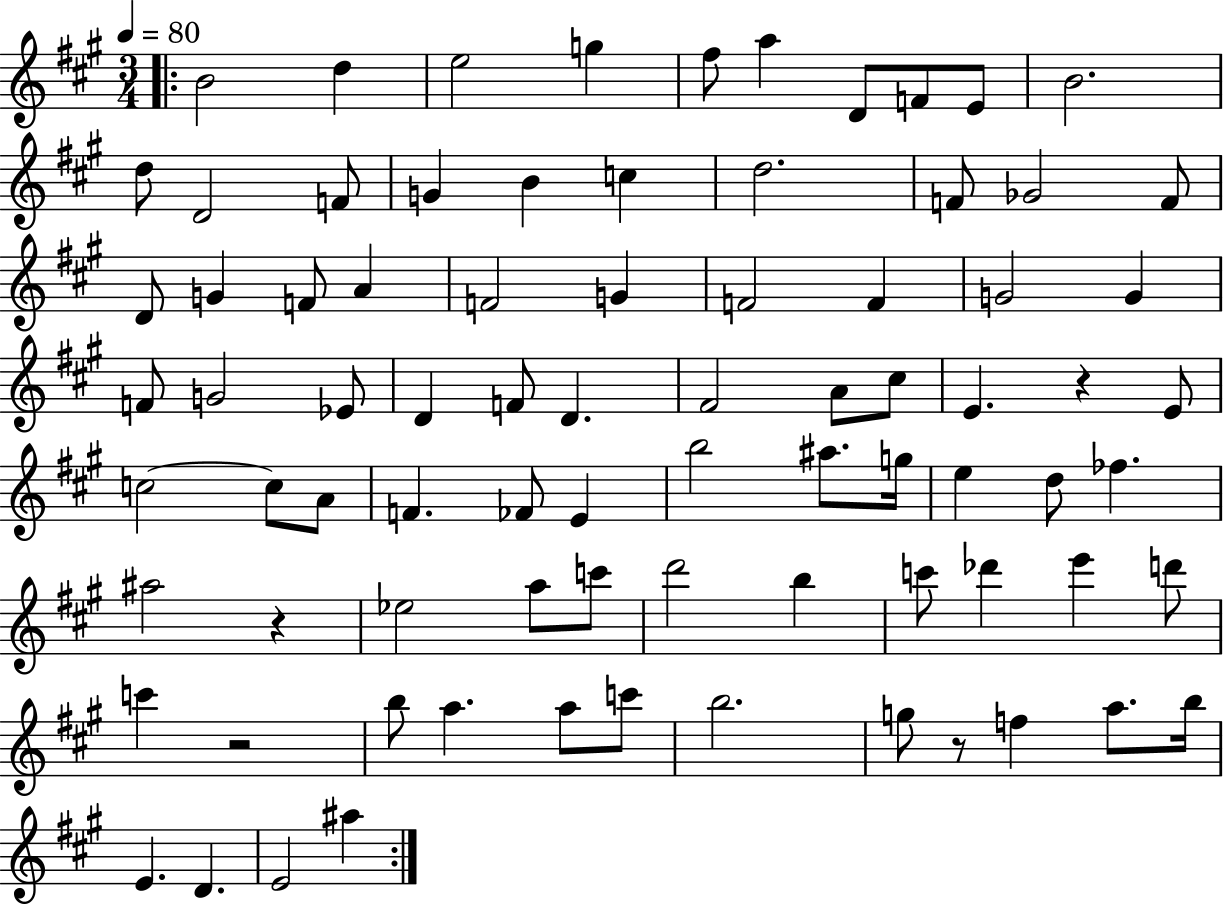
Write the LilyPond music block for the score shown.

{
  \clef treble
  \numericTimeSignature
  \time 3/4
  \key a \major
  \tempo 4 = 80
  \repeat volta 2 { \bar ".|:" b'2 d''4 | e''2 g''4 | fis''8 a''4 d'8 f'8 e'8 | b'2. | \break d''8 d'2 f'8 | g'4 b'4 c''4 | d''2. | f'8 ges'2 f'8 | \break d'8 g'4 f'8 a'4 | f'2 g'4 | f'2 f'4 | g'2 g'4 | \break f'8 g'2 ees'8 | d'4 f'8 d'4. | fis'2 a'8 cis''8 | e'4. r4 e'8 | \break c''2~ c''8 a'8 | f'4. fes'8 e'4 | b''2 ais''8. g''16 | e''4 d''8 fes''4. | \break ais''2 r4 | ees''2 a''8 c'''8 | d'''2 b''4 | c'''8 des'''4 e'''4 d'''8 | \break c'''4 r2 | b''8 a''4. a''8 c'''8 | b''2. | g''8 r8 f''4 a''8. b''16 | \break e'4. d'4. | e'2 ais''4 | }
}